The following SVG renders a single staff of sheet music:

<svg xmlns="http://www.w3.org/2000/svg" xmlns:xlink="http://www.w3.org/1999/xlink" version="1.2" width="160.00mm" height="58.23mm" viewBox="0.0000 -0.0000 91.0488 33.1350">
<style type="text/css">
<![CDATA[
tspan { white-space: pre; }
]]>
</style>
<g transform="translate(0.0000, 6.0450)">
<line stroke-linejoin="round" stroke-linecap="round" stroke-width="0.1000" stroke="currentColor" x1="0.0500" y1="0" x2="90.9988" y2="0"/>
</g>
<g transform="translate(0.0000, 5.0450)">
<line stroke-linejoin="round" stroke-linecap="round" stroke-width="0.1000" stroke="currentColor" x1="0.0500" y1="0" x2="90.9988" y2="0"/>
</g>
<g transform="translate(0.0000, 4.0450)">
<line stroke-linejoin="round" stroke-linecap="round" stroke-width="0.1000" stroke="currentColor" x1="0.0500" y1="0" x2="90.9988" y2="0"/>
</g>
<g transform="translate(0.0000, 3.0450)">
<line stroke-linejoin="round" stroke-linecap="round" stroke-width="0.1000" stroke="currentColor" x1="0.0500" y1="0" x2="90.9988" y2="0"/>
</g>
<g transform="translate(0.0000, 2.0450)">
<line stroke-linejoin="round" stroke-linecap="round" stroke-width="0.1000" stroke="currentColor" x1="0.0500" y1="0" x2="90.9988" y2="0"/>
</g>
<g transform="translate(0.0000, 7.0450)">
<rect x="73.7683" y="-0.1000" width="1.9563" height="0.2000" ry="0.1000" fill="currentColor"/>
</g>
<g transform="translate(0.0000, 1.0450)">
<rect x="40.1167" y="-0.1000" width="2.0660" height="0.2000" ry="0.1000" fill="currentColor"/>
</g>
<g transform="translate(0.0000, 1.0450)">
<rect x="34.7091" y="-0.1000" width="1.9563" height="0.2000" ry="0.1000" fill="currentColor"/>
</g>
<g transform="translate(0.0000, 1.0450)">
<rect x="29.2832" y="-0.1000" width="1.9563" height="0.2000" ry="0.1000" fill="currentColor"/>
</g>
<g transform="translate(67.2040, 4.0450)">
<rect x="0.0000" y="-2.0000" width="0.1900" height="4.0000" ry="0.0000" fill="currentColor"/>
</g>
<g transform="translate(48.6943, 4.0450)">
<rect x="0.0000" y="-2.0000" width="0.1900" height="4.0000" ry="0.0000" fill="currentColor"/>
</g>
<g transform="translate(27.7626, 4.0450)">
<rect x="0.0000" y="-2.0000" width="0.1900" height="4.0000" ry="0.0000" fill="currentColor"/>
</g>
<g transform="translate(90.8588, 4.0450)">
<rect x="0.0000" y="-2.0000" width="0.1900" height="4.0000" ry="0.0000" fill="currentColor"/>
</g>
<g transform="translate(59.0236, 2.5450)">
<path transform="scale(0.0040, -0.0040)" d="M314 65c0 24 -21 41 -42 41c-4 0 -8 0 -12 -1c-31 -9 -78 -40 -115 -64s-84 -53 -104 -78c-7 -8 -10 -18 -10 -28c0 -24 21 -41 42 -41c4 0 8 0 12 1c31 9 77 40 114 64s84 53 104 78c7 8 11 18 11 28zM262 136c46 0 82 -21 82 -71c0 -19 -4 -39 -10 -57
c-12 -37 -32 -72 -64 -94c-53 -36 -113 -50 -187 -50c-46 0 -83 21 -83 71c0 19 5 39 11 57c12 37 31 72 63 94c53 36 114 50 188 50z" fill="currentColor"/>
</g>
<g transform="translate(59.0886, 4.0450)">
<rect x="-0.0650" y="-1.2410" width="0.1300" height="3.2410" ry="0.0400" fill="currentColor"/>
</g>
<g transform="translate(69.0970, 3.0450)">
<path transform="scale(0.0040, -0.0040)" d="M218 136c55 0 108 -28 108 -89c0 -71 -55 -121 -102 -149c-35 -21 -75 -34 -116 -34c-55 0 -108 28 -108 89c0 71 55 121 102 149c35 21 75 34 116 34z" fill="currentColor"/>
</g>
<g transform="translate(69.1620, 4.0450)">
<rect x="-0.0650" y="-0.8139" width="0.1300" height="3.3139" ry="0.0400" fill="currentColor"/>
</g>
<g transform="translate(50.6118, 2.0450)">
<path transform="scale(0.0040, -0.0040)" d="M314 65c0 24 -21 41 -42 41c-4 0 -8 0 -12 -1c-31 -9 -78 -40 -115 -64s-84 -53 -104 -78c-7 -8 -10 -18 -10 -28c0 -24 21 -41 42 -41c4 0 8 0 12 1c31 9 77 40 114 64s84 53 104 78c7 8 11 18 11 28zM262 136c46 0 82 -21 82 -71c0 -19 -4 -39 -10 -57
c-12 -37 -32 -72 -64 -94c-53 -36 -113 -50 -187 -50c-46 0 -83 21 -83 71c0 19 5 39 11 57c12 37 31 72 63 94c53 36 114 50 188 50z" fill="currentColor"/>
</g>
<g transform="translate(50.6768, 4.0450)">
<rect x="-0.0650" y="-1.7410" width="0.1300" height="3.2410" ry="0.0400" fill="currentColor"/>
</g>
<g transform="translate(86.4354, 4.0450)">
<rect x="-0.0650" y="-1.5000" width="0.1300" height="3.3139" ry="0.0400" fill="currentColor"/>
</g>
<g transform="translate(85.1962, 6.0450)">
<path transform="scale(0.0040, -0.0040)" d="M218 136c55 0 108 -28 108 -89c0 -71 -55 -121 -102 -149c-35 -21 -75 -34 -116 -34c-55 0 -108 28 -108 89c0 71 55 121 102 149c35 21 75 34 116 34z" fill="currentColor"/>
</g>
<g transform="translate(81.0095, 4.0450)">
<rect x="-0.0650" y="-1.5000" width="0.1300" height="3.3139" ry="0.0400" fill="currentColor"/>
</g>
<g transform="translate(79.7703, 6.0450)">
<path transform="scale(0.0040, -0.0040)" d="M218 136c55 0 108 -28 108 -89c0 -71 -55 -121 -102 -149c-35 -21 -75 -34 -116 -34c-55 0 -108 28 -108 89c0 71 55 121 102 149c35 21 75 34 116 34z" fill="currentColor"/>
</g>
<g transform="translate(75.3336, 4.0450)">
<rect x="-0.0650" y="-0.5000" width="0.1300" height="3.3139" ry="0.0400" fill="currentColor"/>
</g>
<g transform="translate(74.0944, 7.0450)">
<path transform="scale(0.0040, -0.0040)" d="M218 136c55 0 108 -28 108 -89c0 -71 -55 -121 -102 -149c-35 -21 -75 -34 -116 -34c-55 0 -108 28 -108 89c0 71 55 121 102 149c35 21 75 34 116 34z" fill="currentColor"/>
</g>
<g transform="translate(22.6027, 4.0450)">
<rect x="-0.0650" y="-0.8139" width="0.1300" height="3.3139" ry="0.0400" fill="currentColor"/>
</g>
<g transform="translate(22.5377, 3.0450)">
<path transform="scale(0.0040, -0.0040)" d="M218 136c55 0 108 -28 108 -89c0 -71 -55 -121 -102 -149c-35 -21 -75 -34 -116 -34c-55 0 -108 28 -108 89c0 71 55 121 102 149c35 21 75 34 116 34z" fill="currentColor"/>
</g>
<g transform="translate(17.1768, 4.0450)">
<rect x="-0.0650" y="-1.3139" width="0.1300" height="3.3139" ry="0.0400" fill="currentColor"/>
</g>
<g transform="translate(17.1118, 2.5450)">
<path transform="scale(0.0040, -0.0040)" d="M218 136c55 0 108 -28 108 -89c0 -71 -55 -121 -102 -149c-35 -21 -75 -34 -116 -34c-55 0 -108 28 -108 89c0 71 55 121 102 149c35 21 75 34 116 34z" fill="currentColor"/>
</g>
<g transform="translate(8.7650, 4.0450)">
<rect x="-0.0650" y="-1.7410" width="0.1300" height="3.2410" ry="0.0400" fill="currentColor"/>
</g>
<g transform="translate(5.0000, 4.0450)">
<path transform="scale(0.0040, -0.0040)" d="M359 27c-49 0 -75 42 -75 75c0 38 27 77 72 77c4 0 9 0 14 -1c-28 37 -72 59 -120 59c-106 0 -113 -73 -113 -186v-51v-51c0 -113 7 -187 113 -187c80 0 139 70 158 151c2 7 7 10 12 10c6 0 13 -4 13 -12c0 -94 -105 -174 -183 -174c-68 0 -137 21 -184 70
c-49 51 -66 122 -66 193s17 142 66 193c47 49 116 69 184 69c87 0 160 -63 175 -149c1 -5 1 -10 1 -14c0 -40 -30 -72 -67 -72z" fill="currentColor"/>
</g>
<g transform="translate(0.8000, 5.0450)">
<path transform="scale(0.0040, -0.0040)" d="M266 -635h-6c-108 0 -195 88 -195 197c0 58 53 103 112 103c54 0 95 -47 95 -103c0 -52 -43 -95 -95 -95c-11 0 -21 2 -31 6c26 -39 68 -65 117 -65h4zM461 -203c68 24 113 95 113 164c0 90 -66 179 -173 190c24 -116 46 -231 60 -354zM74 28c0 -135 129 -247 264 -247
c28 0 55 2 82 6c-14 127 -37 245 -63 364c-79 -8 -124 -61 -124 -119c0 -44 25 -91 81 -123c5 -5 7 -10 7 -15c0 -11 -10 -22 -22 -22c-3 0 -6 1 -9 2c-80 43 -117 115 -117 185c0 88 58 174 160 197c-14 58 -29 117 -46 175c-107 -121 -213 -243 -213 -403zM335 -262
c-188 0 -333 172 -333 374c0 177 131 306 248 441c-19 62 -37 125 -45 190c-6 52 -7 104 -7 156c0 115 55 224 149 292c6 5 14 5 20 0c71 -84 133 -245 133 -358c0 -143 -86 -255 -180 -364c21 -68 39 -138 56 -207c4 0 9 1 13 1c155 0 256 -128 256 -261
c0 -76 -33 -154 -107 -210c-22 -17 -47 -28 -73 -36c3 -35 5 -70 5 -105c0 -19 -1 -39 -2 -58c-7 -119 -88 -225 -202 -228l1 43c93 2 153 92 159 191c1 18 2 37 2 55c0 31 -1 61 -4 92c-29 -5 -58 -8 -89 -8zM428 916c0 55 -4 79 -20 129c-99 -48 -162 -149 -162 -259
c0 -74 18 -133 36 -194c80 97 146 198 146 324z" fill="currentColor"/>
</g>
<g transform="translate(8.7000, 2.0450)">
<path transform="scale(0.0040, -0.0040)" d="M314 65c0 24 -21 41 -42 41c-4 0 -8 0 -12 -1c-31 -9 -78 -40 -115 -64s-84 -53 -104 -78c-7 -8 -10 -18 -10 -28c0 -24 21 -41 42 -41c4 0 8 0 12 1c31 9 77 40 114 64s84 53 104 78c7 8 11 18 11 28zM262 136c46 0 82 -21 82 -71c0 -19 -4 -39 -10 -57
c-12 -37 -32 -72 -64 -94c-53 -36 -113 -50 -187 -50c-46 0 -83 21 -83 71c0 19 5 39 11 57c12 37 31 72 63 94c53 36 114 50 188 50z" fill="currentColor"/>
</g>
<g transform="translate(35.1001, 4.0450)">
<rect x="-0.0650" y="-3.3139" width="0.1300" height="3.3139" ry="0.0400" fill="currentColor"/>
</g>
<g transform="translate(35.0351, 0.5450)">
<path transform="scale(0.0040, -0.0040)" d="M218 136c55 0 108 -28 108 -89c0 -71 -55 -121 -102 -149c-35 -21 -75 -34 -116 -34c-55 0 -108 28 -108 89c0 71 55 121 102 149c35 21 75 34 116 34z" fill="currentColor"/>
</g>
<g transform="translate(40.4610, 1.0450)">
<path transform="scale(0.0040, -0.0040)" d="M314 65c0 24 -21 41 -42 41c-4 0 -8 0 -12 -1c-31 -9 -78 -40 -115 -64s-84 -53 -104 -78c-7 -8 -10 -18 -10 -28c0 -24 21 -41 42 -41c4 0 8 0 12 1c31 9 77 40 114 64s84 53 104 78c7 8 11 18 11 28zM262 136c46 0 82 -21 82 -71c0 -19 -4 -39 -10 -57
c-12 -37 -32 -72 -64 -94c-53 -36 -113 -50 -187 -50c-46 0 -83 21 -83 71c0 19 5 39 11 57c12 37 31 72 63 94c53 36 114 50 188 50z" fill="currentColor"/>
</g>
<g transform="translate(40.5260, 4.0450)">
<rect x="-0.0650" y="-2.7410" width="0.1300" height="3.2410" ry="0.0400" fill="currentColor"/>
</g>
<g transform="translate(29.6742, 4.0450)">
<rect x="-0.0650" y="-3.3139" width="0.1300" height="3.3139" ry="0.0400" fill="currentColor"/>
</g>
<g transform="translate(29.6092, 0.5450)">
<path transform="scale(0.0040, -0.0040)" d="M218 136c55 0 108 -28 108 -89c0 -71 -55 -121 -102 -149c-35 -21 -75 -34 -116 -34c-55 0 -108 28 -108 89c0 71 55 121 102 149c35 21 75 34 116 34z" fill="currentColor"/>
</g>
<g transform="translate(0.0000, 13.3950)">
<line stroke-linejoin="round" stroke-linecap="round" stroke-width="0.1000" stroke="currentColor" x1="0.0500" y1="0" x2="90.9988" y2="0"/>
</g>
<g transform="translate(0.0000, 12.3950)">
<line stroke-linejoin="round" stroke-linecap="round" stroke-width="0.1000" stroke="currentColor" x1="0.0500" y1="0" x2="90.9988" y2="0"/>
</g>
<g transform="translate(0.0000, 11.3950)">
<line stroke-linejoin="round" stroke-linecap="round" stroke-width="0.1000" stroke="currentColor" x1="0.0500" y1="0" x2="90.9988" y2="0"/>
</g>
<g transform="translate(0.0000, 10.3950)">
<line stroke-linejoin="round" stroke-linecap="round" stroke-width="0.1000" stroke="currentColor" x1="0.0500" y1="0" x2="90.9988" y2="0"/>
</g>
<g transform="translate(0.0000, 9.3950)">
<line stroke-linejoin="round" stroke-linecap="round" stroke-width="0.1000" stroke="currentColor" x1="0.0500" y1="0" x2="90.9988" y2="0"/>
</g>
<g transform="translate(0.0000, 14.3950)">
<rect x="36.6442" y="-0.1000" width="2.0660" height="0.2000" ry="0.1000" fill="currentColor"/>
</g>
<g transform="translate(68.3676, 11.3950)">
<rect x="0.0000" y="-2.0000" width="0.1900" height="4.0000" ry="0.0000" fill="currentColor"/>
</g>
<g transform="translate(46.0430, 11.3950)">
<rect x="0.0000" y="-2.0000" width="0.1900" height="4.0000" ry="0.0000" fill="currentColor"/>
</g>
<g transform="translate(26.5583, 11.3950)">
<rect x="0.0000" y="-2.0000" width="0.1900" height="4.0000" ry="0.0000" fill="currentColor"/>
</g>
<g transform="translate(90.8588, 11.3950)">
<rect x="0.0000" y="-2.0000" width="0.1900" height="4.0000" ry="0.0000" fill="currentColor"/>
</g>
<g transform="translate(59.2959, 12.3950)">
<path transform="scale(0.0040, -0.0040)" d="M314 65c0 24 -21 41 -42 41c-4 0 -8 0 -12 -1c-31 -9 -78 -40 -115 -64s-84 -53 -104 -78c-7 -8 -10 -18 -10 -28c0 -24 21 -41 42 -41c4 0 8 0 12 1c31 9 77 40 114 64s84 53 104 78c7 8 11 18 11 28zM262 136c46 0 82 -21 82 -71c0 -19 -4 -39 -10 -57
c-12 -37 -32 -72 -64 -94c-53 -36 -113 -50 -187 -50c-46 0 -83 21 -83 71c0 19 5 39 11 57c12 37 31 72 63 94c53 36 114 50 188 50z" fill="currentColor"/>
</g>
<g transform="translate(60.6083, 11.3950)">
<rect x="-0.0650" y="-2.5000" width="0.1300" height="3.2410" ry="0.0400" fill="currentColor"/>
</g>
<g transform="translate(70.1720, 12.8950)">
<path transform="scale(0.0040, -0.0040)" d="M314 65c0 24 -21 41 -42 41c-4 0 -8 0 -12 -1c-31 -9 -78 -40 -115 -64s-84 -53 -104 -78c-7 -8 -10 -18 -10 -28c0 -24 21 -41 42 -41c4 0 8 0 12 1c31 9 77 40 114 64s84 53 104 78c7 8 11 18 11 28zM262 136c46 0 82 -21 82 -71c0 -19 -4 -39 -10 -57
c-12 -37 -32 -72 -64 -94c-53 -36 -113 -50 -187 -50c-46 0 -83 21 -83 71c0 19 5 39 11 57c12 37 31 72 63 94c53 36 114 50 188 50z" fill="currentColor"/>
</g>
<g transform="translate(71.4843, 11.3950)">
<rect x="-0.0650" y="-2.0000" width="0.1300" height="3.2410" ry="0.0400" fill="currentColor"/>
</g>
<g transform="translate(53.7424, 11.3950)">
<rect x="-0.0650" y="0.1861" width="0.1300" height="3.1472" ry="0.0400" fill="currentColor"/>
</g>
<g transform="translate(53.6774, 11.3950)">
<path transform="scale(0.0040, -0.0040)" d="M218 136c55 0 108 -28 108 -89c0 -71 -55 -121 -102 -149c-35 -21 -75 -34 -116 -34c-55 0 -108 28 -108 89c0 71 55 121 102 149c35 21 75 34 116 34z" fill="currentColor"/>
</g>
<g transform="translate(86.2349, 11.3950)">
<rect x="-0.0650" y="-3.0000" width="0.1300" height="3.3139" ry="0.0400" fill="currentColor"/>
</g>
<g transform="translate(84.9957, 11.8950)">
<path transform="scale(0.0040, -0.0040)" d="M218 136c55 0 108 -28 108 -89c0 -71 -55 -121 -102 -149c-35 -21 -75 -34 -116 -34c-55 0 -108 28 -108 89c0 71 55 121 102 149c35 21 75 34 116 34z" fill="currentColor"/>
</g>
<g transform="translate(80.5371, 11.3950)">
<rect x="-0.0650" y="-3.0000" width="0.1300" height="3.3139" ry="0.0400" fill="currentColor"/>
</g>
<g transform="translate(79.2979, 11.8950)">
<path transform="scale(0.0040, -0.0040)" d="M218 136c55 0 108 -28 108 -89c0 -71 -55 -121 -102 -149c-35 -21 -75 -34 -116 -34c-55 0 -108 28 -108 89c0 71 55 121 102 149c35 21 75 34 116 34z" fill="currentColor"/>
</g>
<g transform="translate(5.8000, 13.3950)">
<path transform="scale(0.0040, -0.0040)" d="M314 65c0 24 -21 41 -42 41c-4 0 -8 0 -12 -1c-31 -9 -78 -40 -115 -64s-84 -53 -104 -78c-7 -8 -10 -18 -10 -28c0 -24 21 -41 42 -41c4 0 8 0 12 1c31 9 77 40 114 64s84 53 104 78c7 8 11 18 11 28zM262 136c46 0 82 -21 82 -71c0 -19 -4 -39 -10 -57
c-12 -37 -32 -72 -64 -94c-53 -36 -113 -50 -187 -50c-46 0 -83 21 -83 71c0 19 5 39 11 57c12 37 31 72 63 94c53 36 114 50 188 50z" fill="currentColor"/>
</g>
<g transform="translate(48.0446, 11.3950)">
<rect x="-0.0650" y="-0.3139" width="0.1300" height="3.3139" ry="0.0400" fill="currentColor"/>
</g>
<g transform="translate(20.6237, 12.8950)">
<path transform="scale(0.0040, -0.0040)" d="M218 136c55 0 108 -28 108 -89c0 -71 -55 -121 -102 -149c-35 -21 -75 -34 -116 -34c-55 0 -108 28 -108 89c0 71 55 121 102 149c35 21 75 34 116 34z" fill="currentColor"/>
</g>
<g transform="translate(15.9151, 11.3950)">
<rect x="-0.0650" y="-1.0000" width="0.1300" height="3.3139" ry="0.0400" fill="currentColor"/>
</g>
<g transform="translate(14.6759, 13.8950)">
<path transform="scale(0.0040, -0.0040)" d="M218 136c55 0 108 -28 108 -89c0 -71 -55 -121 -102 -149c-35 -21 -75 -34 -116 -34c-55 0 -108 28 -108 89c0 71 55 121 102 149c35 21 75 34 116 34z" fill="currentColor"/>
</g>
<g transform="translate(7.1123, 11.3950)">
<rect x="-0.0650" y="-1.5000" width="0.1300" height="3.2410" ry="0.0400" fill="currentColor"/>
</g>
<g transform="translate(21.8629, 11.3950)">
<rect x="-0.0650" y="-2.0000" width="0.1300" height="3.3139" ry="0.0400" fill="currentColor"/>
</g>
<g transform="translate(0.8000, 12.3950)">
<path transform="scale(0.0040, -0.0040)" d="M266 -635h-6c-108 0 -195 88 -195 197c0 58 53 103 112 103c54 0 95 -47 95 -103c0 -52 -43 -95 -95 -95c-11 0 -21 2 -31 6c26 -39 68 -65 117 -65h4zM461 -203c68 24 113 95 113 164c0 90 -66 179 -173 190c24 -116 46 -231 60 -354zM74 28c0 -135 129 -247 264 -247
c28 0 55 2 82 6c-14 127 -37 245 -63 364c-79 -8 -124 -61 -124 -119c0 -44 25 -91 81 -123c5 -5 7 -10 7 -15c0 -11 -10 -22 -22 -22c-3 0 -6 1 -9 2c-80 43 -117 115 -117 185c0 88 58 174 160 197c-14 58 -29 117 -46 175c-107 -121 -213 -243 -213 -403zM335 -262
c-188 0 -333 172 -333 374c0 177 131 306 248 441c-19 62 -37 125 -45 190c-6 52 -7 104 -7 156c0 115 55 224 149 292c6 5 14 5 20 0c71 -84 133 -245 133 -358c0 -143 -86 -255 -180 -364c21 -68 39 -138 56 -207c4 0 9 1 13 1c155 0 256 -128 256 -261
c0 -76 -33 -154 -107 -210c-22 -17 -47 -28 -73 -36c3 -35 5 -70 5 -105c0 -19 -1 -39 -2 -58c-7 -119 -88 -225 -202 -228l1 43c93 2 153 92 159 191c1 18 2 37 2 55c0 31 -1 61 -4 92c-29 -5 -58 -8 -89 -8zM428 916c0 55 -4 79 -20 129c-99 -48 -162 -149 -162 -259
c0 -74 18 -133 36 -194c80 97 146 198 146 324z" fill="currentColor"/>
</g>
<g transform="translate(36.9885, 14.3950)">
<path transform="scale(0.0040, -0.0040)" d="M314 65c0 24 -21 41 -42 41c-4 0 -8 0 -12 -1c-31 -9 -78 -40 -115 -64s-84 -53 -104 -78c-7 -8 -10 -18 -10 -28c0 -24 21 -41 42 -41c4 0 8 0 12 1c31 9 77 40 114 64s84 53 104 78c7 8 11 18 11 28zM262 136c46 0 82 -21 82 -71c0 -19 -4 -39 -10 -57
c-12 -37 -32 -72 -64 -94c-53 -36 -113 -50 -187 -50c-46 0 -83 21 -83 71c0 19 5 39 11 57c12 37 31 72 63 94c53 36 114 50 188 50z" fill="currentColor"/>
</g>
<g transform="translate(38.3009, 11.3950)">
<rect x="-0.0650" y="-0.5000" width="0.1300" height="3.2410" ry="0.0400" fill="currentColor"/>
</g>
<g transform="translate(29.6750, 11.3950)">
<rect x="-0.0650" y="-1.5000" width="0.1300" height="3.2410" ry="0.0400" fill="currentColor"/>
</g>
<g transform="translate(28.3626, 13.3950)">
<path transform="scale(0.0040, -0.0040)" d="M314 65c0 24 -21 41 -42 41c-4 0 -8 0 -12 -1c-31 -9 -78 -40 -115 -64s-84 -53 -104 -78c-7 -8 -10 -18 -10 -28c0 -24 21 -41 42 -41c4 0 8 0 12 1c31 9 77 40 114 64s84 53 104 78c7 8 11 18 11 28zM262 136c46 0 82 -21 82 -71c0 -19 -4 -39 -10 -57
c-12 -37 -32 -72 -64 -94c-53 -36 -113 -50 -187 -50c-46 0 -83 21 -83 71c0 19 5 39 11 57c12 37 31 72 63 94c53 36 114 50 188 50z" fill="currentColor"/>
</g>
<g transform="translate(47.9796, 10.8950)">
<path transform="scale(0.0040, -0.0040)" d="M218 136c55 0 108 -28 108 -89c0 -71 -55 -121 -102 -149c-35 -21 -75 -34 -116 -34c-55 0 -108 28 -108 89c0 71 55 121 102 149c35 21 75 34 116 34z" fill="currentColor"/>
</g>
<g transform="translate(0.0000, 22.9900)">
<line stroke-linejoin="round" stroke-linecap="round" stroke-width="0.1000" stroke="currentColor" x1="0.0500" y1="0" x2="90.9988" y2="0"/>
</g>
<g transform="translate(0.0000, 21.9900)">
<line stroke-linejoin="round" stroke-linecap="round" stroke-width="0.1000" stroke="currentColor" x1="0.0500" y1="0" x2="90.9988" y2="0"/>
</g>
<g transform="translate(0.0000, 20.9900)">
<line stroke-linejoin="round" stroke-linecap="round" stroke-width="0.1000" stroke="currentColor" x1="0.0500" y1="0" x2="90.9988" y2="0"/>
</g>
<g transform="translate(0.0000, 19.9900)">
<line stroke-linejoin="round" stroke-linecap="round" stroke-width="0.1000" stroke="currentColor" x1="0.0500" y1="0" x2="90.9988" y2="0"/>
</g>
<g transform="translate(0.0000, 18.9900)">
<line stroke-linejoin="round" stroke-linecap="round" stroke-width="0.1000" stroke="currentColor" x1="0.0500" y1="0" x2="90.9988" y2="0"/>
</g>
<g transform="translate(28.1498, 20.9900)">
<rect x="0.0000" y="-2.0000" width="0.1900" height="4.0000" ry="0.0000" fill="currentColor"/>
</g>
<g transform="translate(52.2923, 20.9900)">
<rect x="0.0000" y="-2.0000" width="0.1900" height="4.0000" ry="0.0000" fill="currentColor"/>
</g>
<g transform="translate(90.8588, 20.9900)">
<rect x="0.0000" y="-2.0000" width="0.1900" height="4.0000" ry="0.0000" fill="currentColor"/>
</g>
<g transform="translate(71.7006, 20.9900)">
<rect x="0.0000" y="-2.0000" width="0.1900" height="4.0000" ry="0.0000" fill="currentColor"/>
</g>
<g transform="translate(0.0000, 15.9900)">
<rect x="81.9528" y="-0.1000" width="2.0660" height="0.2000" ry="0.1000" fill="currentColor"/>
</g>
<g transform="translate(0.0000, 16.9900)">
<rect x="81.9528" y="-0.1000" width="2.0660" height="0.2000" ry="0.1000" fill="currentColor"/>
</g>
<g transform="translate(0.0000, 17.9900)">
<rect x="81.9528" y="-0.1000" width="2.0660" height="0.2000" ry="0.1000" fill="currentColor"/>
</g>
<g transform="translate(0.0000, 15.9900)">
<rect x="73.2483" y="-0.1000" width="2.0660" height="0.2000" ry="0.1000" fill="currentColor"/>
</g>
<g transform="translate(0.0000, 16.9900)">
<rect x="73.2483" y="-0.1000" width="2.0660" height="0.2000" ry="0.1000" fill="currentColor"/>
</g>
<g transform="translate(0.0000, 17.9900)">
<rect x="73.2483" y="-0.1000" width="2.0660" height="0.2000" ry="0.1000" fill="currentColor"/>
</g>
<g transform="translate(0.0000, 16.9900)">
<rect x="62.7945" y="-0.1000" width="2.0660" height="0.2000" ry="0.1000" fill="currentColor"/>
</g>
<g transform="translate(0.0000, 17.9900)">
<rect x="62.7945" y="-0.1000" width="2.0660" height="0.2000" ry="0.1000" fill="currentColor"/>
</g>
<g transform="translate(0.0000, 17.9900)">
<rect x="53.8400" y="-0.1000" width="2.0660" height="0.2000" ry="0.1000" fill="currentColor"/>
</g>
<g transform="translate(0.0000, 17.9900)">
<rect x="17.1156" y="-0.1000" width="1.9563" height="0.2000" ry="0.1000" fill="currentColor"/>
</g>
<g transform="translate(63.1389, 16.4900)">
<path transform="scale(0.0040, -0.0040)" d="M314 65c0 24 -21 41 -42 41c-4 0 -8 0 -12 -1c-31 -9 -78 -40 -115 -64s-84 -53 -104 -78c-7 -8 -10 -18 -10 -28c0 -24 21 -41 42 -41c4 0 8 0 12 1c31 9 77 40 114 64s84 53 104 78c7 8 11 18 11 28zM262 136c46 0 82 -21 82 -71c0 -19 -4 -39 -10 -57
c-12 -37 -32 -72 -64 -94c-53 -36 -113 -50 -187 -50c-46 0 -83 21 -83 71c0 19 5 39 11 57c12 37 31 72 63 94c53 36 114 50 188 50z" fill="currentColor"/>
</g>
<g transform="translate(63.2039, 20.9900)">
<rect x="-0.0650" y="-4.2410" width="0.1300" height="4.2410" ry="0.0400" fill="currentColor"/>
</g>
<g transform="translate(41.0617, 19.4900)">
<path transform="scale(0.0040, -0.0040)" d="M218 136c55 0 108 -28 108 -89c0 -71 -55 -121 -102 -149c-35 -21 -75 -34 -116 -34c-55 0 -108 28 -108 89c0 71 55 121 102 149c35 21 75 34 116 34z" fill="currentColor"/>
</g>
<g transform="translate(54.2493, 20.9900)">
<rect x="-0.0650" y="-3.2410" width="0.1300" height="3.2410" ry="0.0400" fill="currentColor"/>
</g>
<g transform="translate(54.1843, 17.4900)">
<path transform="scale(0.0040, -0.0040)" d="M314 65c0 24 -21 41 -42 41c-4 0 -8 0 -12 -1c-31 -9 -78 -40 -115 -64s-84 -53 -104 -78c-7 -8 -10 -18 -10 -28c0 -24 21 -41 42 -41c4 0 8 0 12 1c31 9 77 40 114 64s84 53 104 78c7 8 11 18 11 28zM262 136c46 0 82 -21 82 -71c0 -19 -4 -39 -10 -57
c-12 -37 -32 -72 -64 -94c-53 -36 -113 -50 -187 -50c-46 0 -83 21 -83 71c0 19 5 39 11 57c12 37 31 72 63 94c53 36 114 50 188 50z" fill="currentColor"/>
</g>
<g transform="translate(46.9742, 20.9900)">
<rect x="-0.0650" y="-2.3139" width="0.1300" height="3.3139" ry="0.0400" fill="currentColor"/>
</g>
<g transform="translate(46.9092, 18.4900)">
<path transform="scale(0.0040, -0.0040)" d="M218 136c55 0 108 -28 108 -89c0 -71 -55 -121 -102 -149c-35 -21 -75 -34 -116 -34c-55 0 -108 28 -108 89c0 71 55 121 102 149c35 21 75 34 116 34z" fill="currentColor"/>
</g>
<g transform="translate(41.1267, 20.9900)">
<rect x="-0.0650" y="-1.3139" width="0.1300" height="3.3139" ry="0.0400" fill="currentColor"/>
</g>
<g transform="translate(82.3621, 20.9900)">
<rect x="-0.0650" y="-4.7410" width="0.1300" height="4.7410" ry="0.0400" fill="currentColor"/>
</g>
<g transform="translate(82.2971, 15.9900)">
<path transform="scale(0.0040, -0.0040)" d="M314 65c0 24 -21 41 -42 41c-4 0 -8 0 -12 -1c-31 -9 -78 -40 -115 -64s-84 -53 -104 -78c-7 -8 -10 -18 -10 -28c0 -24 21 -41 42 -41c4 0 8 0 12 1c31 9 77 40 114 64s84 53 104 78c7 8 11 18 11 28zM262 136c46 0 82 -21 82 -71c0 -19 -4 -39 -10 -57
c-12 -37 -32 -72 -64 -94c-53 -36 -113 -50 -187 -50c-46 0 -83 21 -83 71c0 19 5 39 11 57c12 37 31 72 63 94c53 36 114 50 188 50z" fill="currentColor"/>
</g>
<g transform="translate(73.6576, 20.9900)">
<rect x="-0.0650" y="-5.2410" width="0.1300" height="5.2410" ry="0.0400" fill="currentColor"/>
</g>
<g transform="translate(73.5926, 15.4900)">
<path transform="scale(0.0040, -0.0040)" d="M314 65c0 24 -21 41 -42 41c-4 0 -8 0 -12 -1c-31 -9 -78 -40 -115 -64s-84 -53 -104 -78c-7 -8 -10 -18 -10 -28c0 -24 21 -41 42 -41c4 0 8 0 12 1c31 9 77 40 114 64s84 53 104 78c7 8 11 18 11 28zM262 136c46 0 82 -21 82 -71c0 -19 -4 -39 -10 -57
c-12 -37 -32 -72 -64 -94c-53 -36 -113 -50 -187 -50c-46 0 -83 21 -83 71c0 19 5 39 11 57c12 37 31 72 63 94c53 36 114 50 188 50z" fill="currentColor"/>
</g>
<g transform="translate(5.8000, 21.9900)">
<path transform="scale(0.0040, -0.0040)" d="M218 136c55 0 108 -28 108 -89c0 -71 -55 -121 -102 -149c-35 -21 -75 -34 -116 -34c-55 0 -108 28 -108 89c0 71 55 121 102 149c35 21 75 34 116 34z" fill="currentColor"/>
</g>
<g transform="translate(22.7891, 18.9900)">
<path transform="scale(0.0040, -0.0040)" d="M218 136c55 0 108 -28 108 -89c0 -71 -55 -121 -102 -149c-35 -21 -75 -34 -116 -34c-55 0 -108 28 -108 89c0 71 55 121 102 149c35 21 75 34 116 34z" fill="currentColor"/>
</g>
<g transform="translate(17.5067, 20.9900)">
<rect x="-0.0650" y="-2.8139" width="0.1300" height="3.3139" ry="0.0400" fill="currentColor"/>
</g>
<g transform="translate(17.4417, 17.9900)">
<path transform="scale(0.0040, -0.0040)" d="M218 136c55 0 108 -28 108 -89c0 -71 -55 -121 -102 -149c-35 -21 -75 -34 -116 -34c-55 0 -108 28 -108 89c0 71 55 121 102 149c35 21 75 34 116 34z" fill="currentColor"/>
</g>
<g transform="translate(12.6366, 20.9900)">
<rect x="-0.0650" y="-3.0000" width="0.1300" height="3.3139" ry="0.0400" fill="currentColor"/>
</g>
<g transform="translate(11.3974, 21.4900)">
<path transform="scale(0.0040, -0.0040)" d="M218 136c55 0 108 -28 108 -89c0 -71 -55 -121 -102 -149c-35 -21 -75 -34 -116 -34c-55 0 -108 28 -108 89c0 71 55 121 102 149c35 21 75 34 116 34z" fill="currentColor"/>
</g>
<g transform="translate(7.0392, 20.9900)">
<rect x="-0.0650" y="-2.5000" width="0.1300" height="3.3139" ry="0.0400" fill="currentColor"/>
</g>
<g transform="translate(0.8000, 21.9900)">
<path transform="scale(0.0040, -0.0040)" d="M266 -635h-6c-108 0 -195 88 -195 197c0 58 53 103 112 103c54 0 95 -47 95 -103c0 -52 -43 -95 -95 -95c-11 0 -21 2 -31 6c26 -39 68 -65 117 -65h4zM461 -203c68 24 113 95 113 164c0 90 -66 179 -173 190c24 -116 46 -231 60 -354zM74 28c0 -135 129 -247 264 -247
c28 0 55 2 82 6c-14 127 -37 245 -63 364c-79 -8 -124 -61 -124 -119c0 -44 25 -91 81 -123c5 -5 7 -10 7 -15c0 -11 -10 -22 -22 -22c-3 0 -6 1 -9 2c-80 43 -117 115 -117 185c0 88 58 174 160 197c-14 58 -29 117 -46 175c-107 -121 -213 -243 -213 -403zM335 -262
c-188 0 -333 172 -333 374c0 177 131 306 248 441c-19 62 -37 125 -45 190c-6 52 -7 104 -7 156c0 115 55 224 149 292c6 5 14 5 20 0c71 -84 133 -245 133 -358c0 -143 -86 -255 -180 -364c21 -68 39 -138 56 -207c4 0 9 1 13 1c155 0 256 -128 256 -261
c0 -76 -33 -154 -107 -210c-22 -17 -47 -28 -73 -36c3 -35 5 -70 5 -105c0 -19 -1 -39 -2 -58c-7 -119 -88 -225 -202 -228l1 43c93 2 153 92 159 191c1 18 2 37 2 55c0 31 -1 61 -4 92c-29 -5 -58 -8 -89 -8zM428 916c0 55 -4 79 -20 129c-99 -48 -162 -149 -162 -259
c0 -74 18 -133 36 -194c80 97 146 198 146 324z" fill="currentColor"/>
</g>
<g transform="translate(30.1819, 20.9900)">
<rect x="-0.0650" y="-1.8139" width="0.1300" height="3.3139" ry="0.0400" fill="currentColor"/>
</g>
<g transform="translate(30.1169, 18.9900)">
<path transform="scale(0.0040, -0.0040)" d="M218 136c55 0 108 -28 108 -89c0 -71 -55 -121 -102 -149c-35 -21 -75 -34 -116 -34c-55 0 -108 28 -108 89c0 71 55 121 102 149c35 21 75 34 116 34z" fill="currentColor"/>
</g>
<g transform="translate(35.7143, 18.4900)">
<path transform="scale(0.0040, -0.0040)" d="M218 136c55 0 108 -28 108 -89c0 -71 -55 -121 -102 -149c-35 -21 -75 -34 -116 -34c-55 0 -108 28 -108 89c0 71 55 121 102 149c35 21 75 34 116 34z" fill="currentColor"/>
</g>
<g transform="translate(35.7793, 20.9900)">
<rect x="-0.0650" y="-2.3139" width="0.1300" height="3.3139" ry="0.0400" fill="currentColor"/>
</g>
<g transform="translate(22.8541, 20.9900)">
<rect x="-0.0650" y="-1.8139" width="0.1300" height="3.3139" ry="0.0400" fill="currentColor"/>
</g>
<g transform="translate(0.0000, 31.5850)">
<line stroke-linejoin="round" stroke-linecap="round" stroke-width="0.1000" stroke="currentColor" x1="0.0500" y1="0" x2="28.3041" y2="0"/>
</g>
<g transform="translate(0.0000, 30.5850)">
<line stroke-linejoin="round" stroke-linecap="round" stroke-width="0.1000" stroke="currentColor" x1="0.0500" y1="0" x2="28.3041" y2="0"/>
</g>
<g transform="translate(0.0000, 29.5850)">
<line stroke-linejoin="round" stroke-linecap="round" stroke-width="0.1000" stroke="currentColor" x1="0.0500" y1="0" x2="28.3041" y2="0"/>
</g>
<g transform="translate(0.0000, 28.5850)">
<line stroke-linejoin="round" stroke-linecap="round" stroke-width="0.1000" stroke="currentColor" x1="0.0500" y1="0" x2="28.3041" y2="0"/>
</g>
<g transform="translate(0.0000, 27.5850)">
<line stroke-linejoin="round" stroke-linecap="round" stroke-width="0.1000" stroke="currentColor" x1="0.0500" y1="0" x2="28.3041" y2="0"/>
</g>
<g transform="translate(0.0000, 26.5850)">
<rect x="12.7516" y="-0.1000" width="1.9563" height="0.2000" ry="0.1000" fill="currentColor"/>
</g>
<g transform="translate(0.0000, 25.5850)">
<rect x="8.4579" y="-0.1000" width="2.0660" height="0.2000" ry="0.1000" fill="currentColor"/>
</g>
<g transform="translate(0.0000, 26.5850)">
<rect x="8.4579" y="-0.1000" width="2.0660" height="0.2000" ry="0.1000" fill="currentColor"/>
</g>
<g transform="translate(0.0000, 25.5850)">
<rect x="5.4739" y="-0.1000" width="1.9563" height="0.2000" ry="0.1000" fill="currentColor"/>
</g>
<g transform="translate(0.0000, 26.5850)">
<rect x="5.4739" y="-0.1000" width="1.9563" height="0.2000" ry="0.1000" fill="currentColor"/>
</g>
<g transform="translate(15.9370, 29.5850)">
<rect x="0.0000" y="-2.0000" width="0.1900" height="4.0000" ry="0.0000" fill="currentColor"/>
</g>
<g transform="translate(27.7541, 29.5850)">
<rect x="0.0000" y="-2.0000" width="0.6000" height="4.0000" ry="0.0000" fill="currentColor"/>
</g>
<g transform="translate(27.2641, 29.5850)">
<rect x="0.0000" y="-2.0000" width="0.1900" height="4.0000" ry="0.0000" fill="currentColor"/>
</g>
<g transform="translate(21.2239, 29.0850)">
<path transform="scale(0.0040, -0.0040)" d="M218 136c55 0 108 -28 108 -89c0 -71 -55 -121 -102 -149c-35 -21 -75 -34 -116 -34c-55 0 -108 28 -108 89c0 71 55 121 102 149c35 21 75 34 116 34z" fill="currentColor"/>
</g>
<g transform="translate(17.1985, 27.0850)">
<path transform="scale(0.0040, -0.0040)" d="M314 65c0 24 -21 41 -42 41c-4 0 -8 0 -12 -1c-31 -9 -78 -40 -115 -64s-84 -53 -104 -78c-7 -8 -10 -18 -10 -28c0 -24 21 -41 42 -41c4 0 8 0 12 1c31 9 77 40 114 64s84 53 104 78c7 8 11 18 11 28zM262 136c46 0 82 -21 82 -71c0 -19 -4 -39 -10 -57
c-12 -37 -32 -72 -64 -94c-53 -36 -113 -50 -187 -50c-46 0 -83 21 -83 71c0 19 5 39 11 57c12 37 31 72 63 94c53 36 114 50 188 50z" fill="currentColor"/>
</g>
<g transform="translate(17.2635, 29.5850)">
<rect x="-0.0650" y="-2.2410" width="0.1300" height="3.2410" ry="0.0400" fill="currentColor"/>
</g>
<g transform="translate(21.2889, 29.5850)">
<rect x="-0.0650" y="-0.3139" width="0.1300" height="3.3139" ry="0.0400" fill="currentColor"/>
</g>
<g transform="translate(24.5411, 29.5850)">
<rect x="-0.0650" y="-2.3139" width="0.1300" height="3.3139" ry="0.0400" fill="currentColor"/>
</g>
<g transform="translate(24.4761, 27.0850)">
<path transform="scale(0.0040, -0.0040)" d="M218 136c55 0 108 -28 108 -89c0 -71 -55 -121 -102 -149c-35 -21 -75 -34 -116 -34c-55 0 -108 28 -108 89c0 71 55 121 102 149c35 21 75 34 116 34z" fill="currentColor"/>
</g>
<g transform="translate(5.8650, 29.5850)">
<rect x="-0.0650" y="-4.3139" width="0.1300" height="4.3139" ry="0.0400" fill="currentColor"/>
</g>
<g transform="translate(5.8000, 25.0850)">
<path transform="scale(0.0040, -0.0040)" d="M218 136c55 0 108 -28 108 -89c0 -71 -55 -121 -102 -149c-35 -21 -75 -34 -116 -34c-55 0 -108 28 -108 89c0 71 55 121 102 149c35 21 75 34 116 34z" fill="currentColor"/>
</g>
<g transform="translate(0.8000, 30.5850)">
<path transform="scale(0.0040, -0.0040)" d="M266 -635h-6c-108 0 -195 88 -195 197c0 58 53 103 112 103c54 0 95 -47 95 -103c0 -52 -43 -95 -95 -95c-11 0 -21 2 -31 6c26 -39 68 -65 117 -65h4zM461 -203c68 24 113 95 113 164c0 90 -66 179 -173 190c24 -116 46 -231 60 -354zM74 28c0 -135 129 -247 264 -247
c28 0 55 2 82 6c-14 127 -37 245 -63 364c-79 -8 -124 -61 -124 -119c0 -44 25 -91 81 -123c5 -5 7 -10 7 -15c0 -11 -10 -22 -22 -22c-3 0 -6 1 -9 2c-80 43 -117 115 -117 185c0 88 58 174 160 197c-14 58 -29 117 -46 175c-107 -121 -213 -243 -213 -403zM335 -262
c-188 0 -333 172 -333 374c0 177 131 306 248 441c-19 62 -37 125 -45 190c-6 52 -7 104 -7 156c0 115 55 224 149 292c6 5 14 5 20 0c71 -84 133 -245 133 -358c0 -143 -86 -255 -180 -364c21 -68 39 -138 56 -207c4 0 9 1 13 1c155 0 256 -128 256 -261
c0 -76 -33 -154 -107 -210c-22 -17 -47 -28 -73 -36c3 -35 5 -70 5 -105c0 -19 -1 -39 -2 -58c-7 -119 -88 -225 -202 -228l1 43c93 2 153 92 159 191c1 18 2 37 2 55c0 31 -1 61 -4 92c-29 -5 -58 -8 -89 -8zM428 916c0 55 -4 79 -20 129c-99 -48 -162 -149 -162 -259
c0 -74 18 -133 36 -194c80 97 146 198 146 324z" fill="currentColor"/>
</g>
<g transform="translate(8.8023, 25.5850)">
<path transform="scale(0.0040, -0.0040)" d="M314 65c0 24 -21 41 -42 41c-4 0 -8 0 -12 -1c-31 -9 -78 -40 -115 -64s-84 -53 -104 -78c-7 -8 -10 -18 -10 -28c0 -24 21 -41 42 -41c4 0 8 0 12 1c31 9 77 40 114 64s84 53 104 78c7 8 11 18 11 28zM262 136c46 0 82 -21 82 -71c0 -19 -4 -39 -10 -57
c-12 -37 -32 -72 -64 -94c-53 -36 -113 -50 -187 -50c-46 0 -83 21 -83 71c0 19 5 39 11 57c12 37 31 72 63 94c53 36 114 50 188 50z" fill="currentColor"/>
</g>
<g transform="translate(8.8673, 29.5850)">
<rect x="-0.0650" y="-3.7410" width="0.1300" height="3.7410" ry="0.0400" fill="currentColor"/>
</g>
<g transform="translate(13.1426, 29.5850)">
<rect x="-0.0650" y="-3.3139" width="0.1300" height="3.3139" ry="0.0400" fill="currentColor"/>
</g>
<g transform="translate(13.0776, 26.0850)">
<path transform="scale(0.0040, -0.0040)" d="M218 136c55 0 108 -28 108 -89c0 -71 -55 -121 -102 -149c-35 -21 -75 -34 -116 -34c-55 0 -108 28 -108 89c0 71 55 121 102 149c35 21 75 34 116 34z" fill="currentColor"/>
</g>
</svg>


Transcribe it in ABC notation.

X:1
T:
M:C
L:1/8
K:C
f4 e2 d2 | b2 b2 a4 | f4 e4 | d2 C2 E2 E2 |
E4 D2 F2 | E4 C4 | c2 B2 G4 | F4 A2 A2 |
G2 A2 a2 f2 | f2 g2 e2 g2 | b4 d'4 | f'4 e'4 |
d'2 c'4 b2 | g4 c2 g2 |]